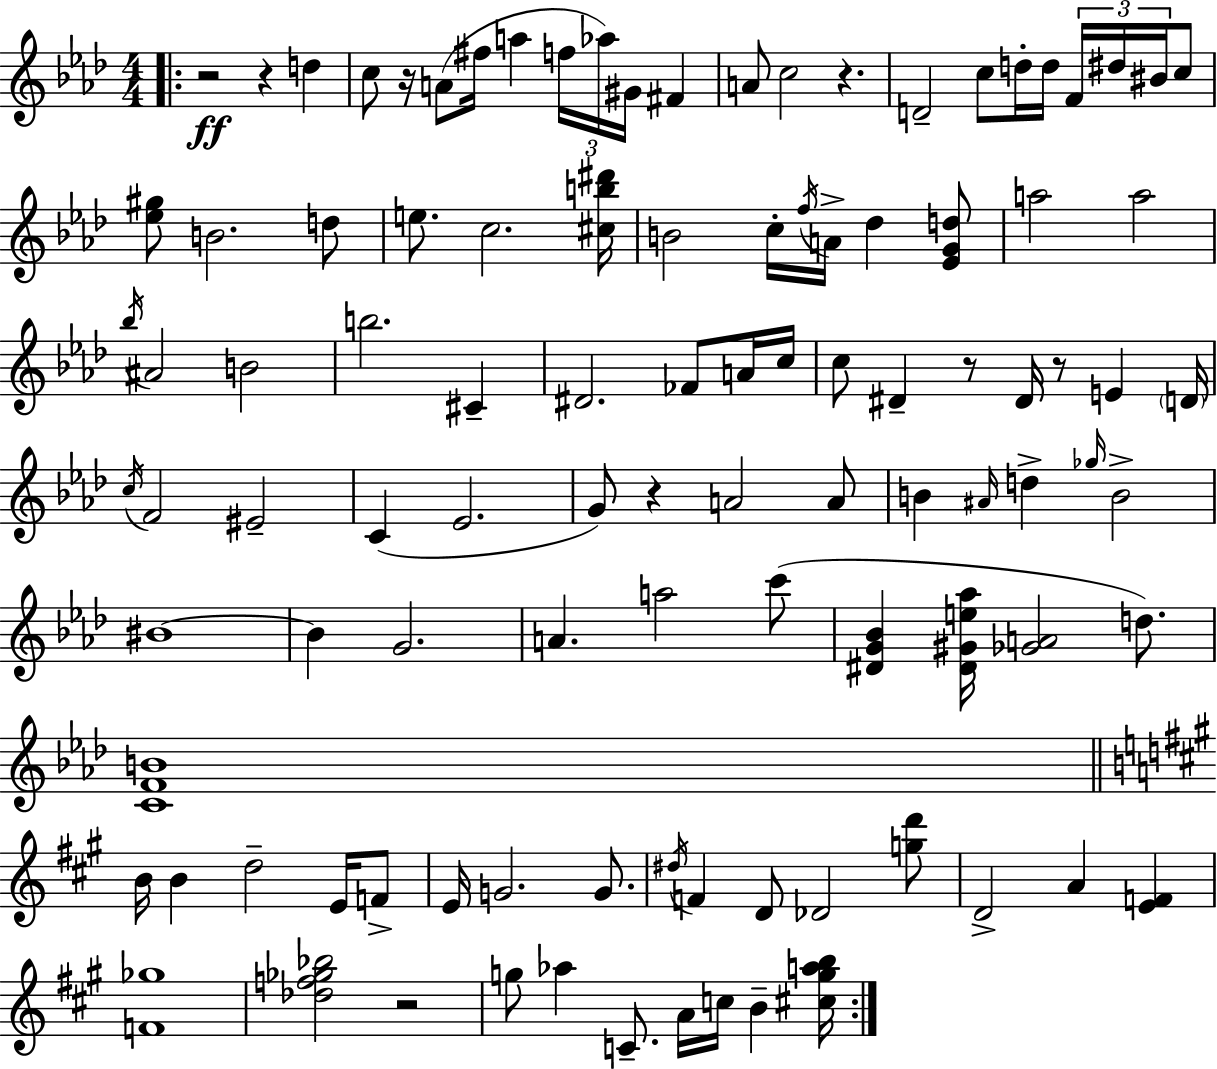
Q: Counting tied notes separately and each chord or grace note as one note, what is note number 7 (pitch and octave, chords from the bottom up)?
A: Ab5